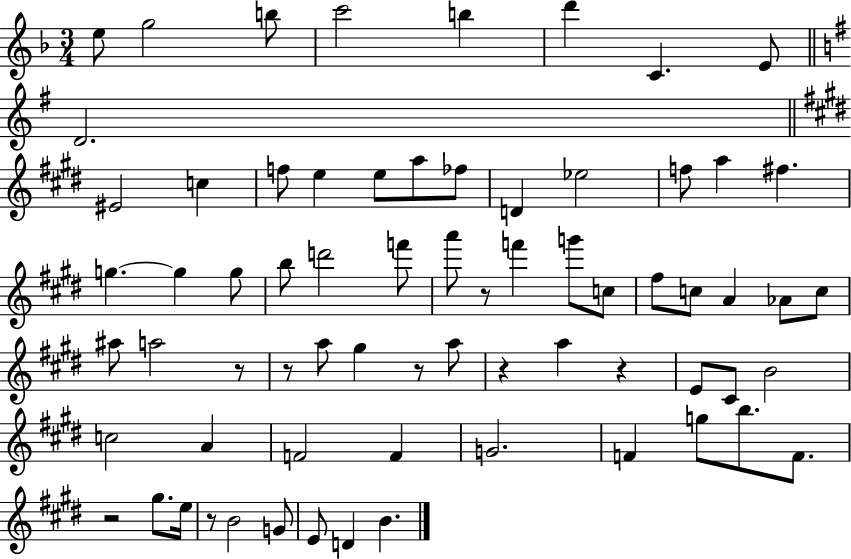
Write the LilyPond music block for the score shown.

{
  \clef treble
  \numericTimeSignature
  \time 3/4
  \key f \major
  e''8 g''2 b''8 | c'''2 b''4 | d'''4 c'4. e'8 | \bar "||" \break \key e \minor d'2. | \bar "||" \break \key e \major eis'2 c''4 | f''8 e''4 e''8 a''8 fes''8 | d'4 ees''2 | f''8 a''4 fis''4. | \break g''4.~ g''4 g''8 | b''8 d'''2 f'''8 | a'''8 r8 f'''4 g'''8 c''8 | fis''8 c''8 a'4 aes'8 c''8 | \break ais''8 a''2 r8 | r8 a''8 gis''4 r8 a''8 | r4 a''4 r4 | e'8 cis'8 b'2 | \break c''2 a'4 | f'2 f'4 | g'2. | f'4 g''8 b''8. f'8. | \break r2 gis''8. e''16 | r8 b'2 g'8 | e'8 d'4 b'4. | \bar "|."
}